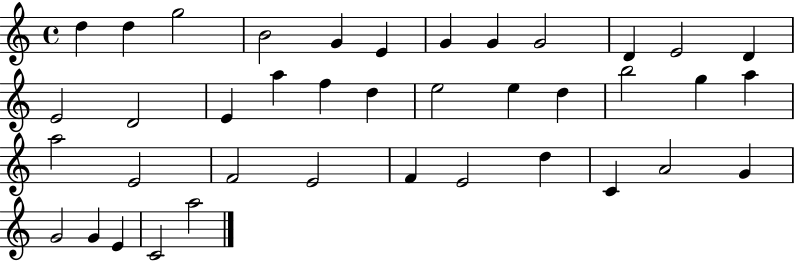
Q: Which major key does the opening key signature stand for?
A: C major